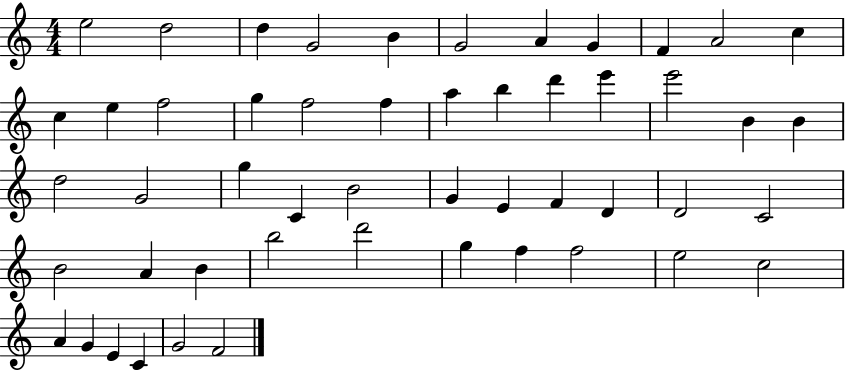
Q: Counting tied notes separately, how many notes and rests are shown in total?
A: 51